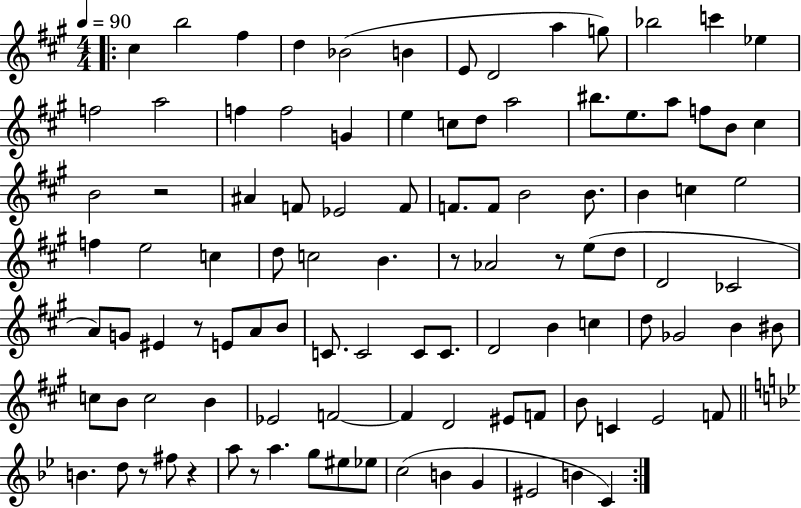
X:1
T:
M:4/4
L:1/8
Q:1/4=90
K:A
|: c2 b4 f2 | d2 (_B4 =B2 | E D4 a2 =g) | _b4 =c'2 _e2 |
=f4 a4 | =f2 =f4 =G2 | e2 =c d a4 | ^b3/2 e3/2 a =f =B c2 |
B4 z4 | ^A2 =F _E4 =F | =F3/2 =F B4 B3/2 | B2 =c2 e4 |
=f2 e4 =c2 | d =c4 B3 | z _A4 z (e d | D4 _C4 |
A) =G ^E2 z =E A B | =C3/2 =C4 =C =C3/2 | D4 B2 =c2 | d _G4 B2 ^B |
=c B =c4 B2 | _E4 =F4- | =F2 D4 ^E =F | B =C2 E4 =F ||
K:Bb
=B3 d z ^f z2 | a z a3 g ^e _e | (c4 =B2 G2 | ^E4 =B2 C2) :|